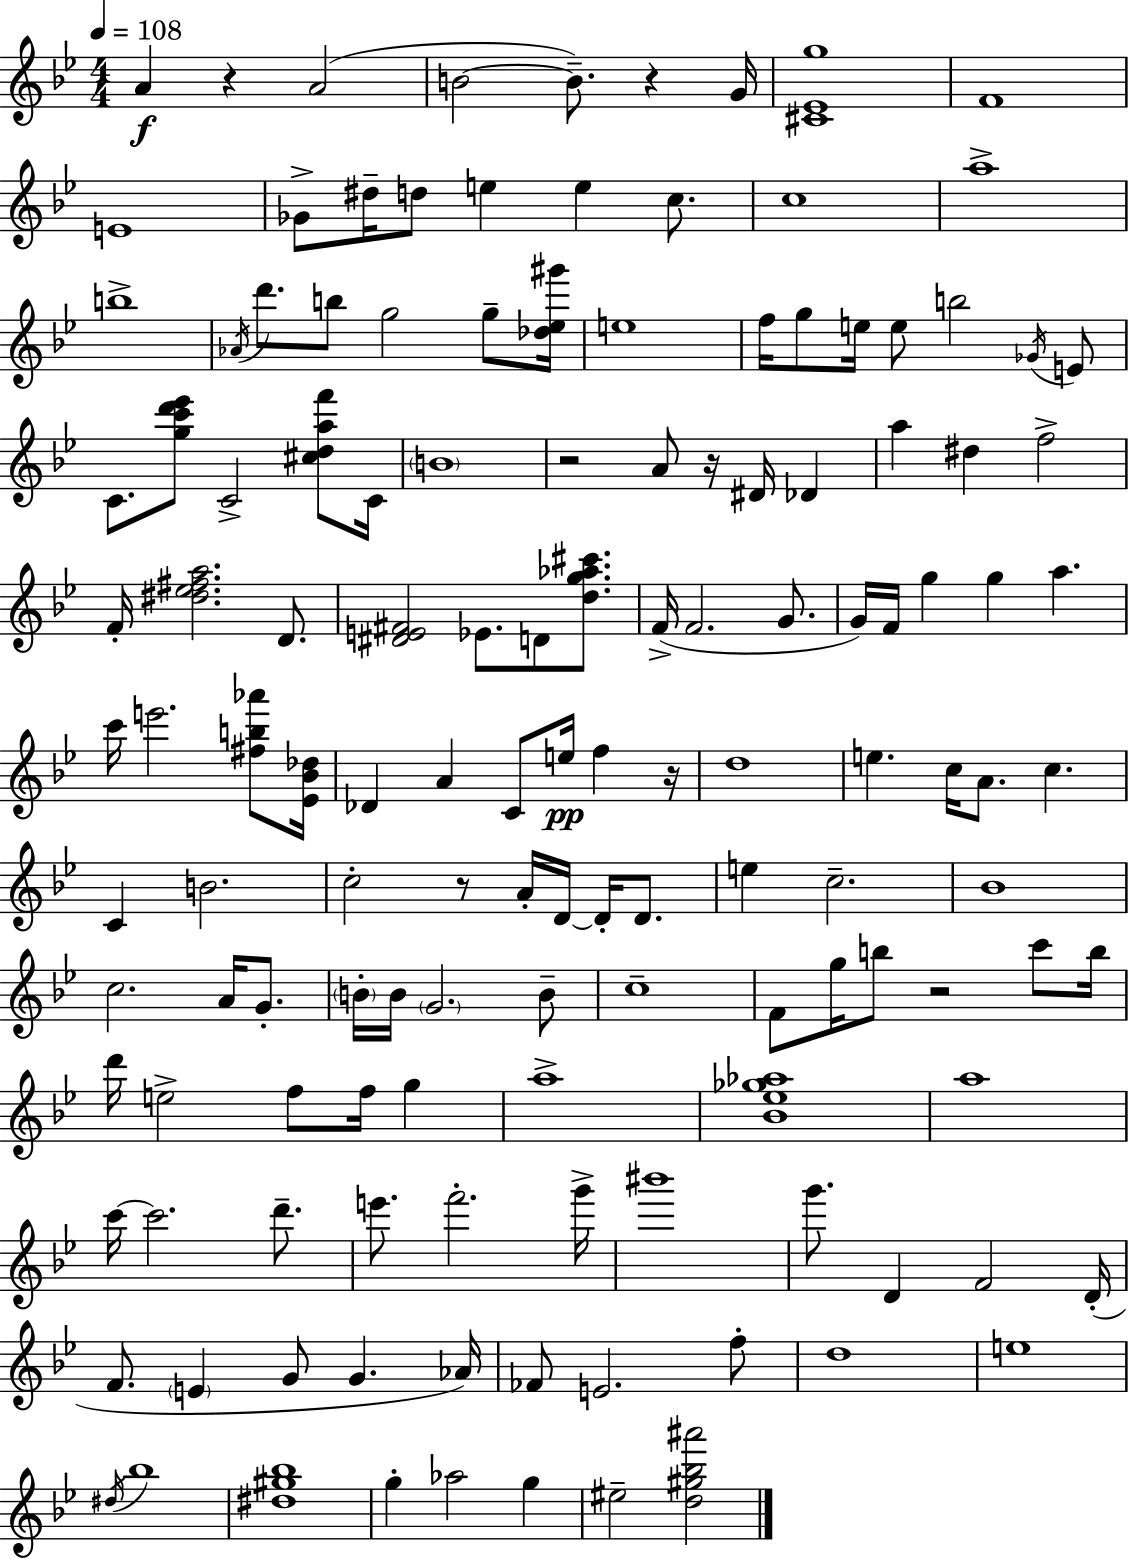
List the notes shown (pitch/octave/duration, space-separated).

A4/q R/q A4/h B4/h B4/e. R/q G4/s [C#4,Eb4,G5]/w F4/w E4/w Gb4/e D#5/s D5/e E5/q E5/q C5/e. C5/w A5/w B5/w {Ab4/s} D6/e. B5/e G5/h G5/e [Db5,Eb5,G#6]/s E5/w F5/s G5/e E5/s E5/e B5/h {Gb4/s} E4/e C4/e. [G5,C6,D6,Eb6]/e C4/h [C#5,D5,A5,F6]/e C4/s B4/w R/h A4/e R/s D#4/s Db4/q A5/q D#5/q F5/h F4/s [D#5,Eb5,F#5,A5]/h. D4/e. [D#4,E4,F#4]/h Eb4/e. D4/e [D5,G5,Ab5,C#6]/e. F4/s F4/h. G4/e. G4/s F4/s G5/q G5/q A5/q. C6/s E6/h. [F#5,B5,Ab6]/e [Eb4,Bb4,Db5]/s Db4/q A4/q C4/e E5/s F5/q R/s D5/w E5/q. C5/s A4/e. C5/q. C4/q B4/h. C5/h R/e A4/s D4/s D4/s D4/e. E5/q C5/h. Bb4/w C5/h. A4/s G4/e. B4/s B4/s G4/h. B4/e C5/w F4/e G5/s B5/e R/h C6/e B5/s D6/s E5/h F5/e F5/s G5/q A5/w [Bb4,Eb5,Gb5,Ab5]/w A5/w C6/s C6/h. D6/e. E6/e. F6/h. G6/s B#6/w G6/e. D4/q F4/h D4/s F4/e. E4/q G4/e G4/q. Ab4/s Fb4/e E4/h. F5/e D5/w E5/w {D#5/s} Bb5/w [D#5,G#5,Bb5]/w G5/q Ab5/h G5/q E#5/h [D5,G#5,Bb5,A#6]/h